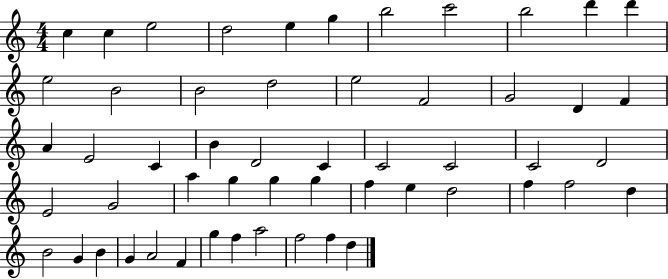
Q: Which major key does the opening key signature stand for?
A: C major